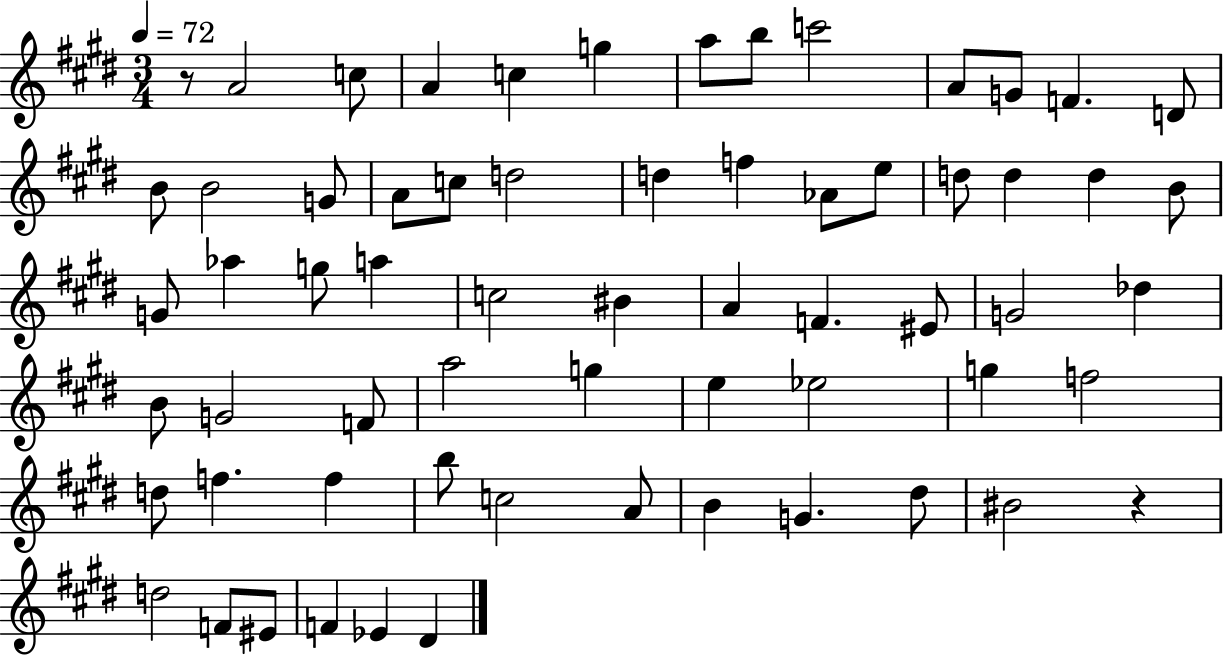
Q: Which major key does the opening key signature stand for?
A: E major